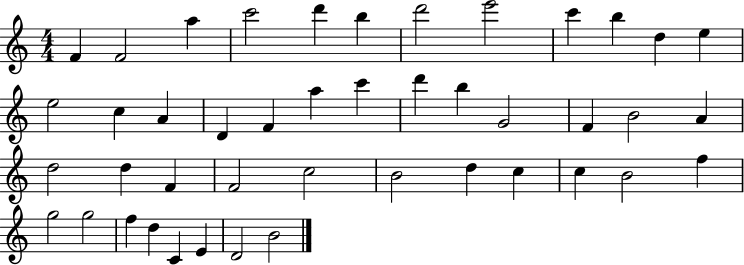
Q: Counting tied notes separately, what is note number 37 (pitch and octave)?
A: G5